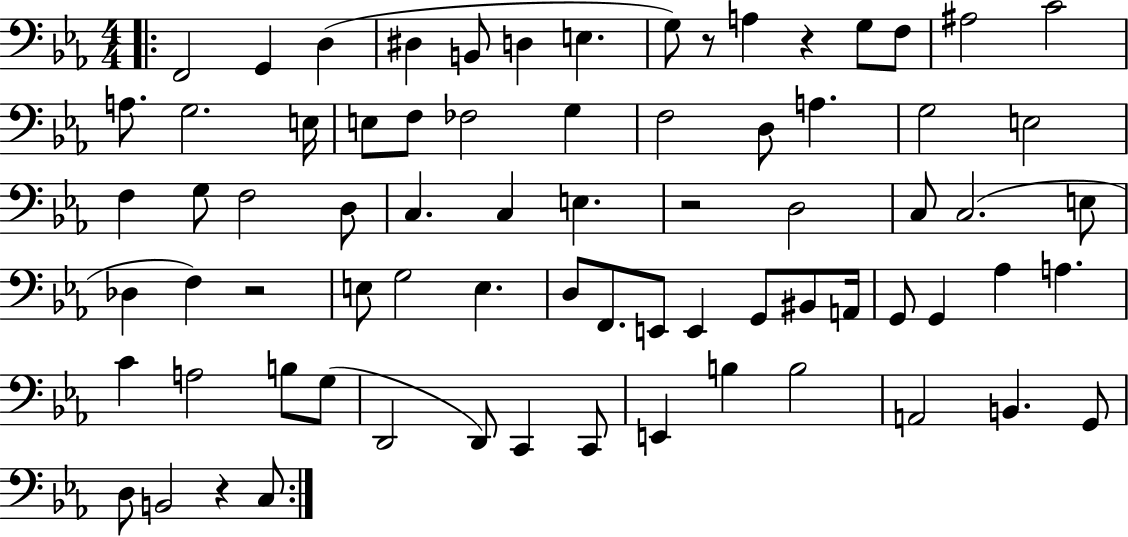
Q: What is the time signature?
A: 4/4